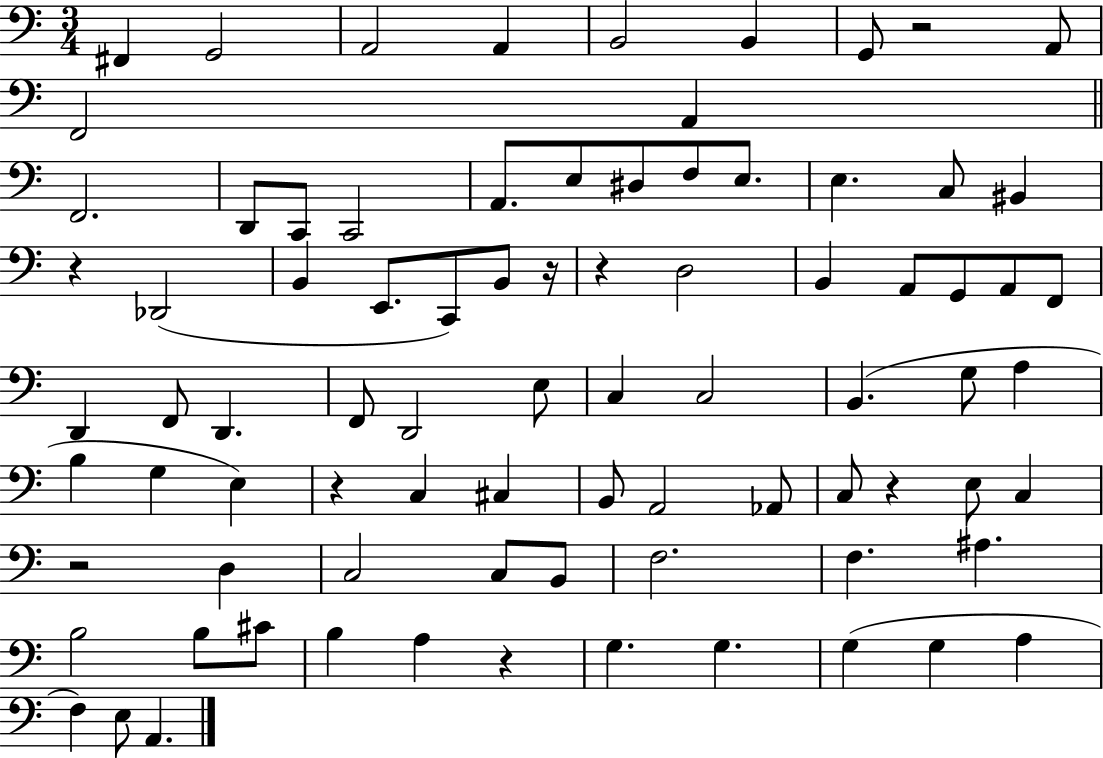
X:1
T:
M:3/4
L:1/8
K:C clef=bass
^F,,2 G,,4 | A,,4 A,,2 | B,,4 B,,2 | G,, z4 A,, |
F,,4 A,,2 ||
K:Am clef=bass
F,,6 | D,, C,, C,,4 | A,,3/2 E, ^D, F, E,3/2 | E,3 C, ^B,,2 |
z2 (_D,,4 | B,,2 E,,3/2 C,,) B,, z/2 | z2 D,4 | B,,2 A,, G,, A,, F,, |
D,,2 F,, D,,3 | F,, D,,4 E, | C,2 C,4 | (B,,3 G, A,2 |
B,2 G,2 E,2) | z2 C,2 ^C,2 | B,, A,,4 _A,, | C, z2 E, C,2 |
z4 D,2 | C,4 C, B,, | F,6 | F,3 ^A,3 |
B,4 B, ^C | B,2 A,2 z2 | G,3 G,3 | (G,2 G,2 A,2 |
F,2) E, A,,3 |]